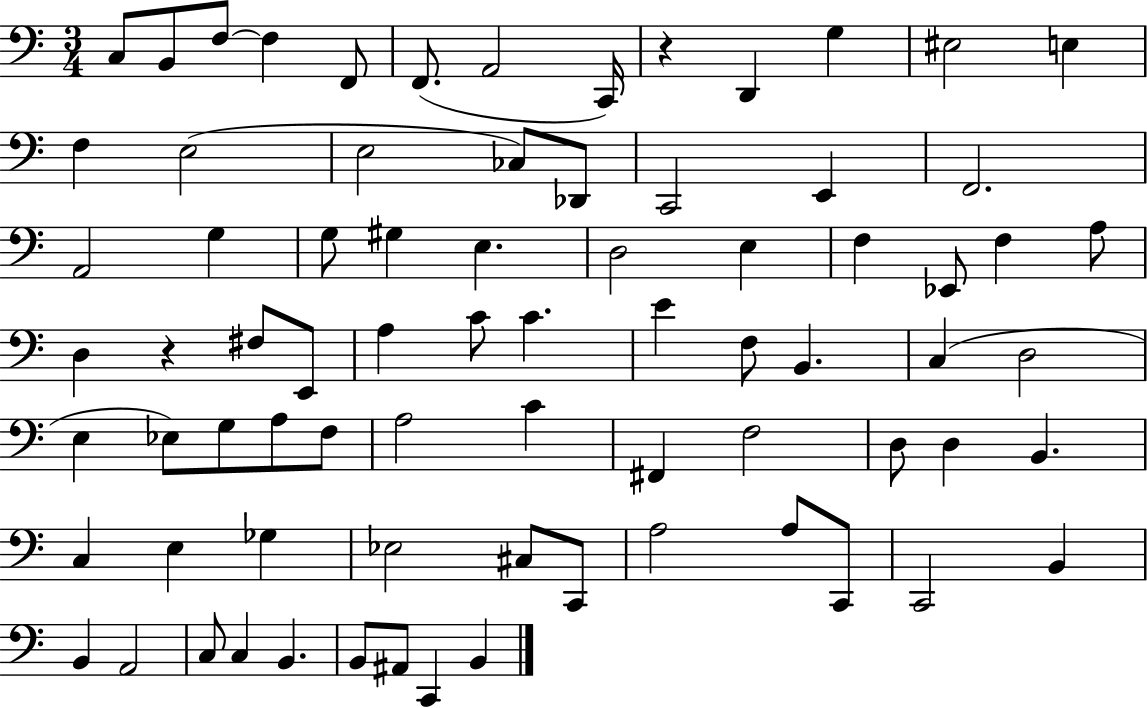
{
  \clef bass
  \numericTimeSignature
  \time 3/4
  \key c \major
  c8 b,8 f8~ f4 f,8 | f,8.( a,2 c,16) | r4 d,4 g4 | eis2 e4 | \break f4 e2( | e2 ces8) des,8 | c,2 e,4 | f,2. | \break a,2 g4 | g8 gis4 e4. | d2 e4 | f4 ees,8 f4 a8 | \break d4 r4 fis8 e,8 | a4 c'8 c'4. | e'4 f8 b,4. | c4( d2 | \break e4 ees8) g8 a8 f8 | a2 c'4 | fis,4 f2 | d8 d4 b,4. | \break c4 e4 ges4 | ees2 cis8 c,8 | a2 a8 c,8 | c,2 b,4 | \break b,4 a,2 | c8 c4 b,4. | b,8 ais,8 c,4 b,4 | \bar "|."
}